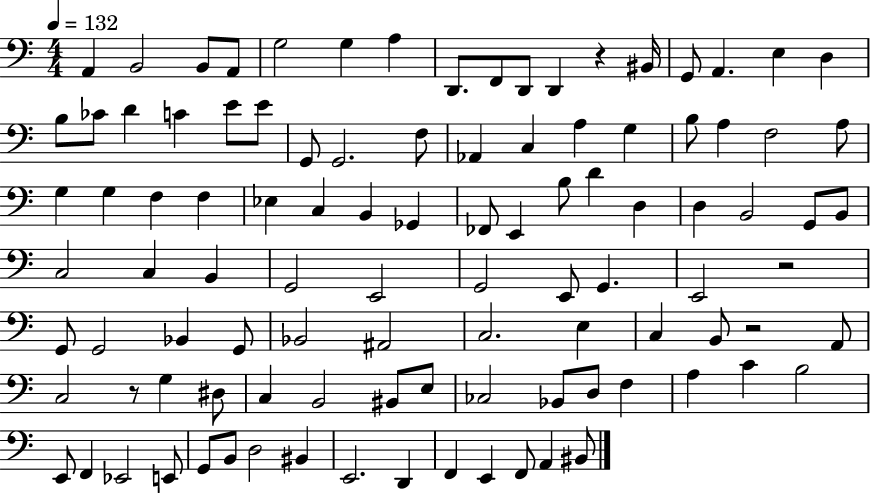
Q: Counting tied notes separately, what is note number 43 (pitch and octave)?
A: E2